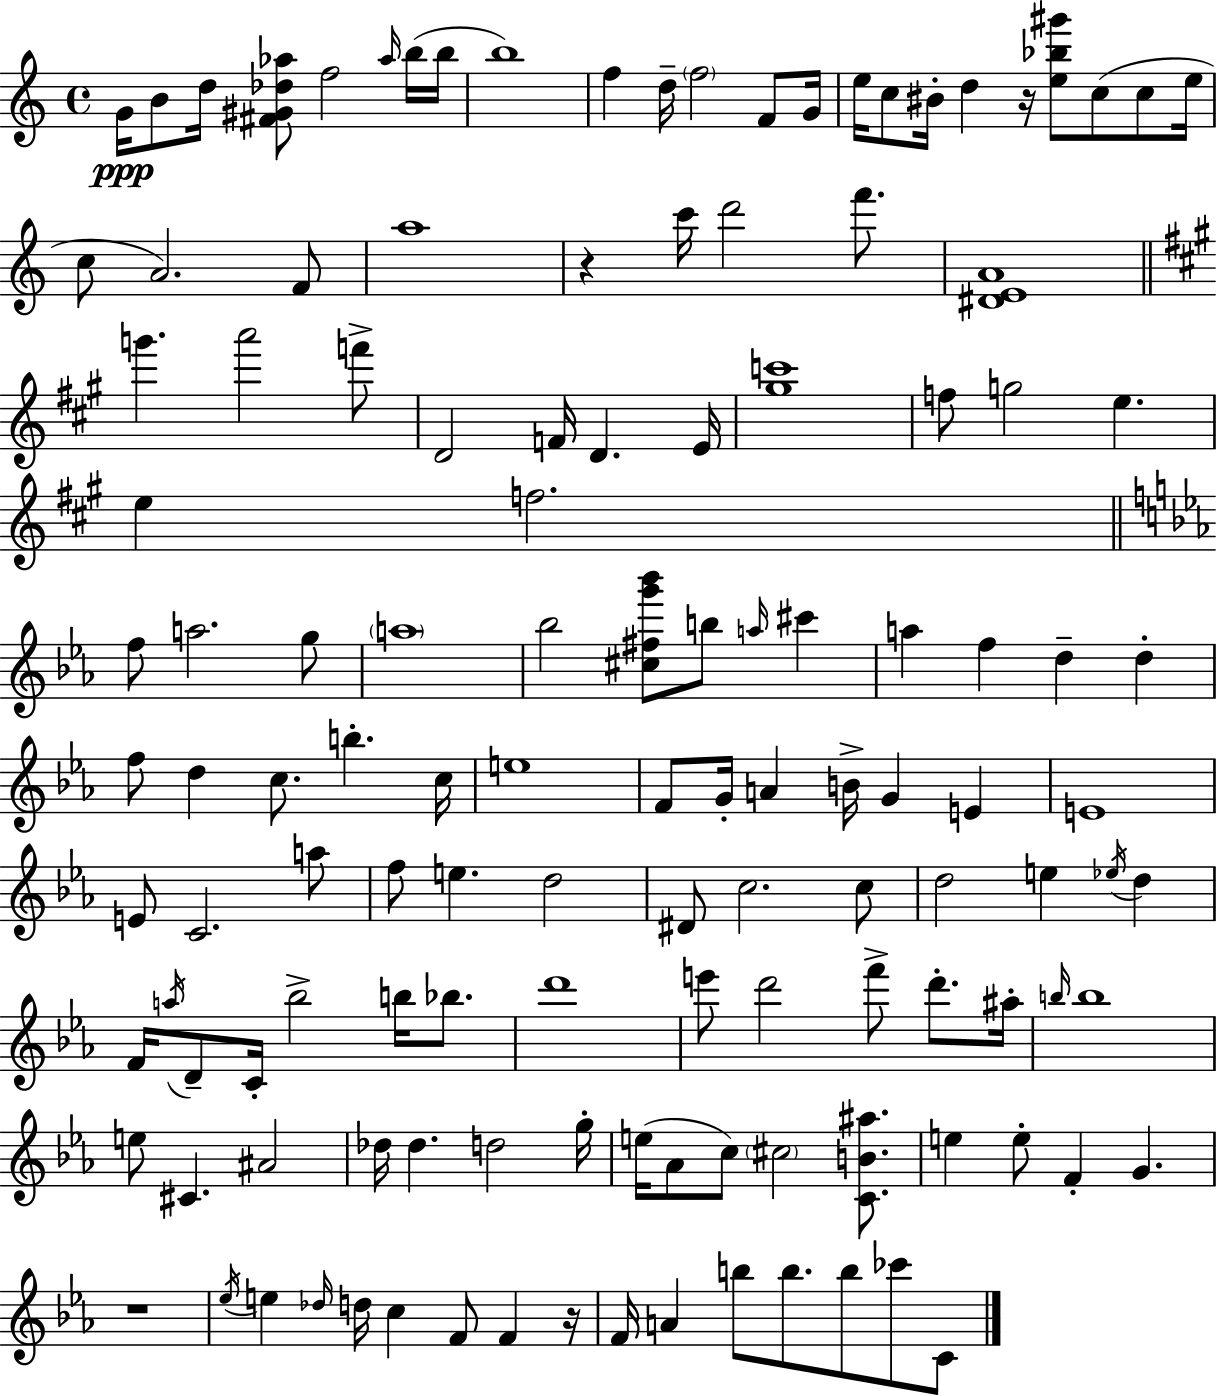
{
  \clef treble
  \time 4/4
  \defaultTimeSignature
  \key a \minor
  g'16\ppp b'8 d''16 <fis' gis' des'' aes''>8 f''2 \grace { aes''16 } b''16( b''16 | b''1) | f''4 d''16-- \parenthesize f''2 f'8 g'16 | e''16 c''8 bis'16-. d''4 r16 <e'' bes'' gis'''>8 c''8( c''8 e''16 | \break c''8 a'2.) f'8 | a''1 | r4 c'''16 d'''2 f'''8. | <dis' e' a'>1 | \break \bar "||" \break \key a \major g'''4. a'''2 f'''8-> | d'2 f'16 d'4. e'16 | <gis'' c'''>1 | f''8 g''2 e''4. | \break e''4 f''2. | \bar "||" \break \key ees \major f''8 a''2. g''8 | \parenthesize a''1 | bes''2 <cis'' fis'' g''' bes'''>8 b''8 \grace { a''16 } cis'''4 | a''4 f''4 d''4-- d''4-. | \break f''8 d''4 c''8. b''4.-. c''16 | e''1 | f'8 g'16-. a'4 b'16-> g'4 e'4 | e'1 | \break e'8 c'2. a''8 | f''8 e''4. d''2 | dis'8 c''2. c''8 | d''2 e''4 \acciaccatura { ees''16 } d''4 | \break f'16 \acciaccatura { a''16 } d'8-- c'16-. bes''2-> b''16 bes''8. | d'''1 | e'''8 d'''2 f'''8-> d'''8.-. ais''16-. | \grace { b''16 } b''1 | \break e''8 cis'4. ais'2 | des''16 des''4. d''2 g''16-. | e''16( aes'8 c''8) \parenthesize cis''2 <c' b' ais''>8. | e''4 e''8-. f'4-. g'4. | \break r1 | \acciaccatura { ees''16 } e''4 \grace { des''16 } d''16 c''4 f'8 f'4 r16 | f'16 a'4 b''8 b''8. b''8 ces'''8 c'8 | \bar "|."
}